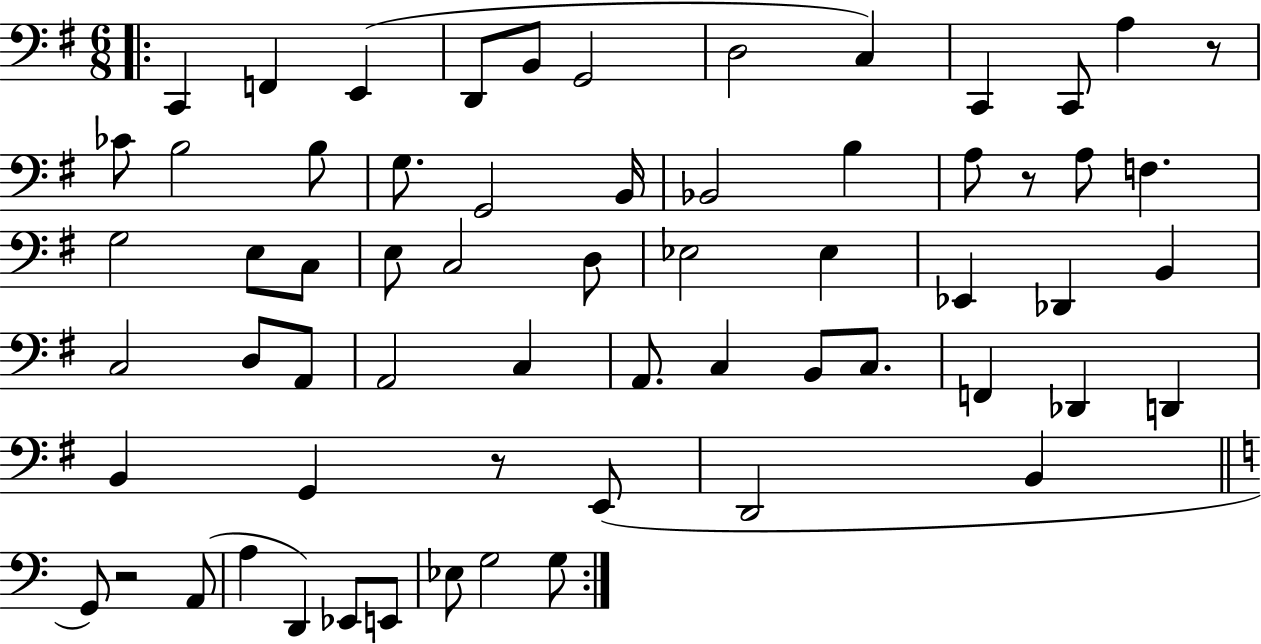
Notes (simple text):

C2/q F2/q E2/q D2/e B2/e G2/h D3/h C3/q C2/q C2/e A3/q R/e Cb4/e B3/h B3/e G3/e. G2/h B2/s Bb2/h B3/q A3/e R/e A3/e F3/q. G3/h E3/e C3/e E3/e C3/h D3/e Eb3/h Eb3/q Eb2/q Db2/q B2/q C3/h D3/e A2/e A2/h C3/q A2/e. C3/q B2/e C3/e. F2/q Db2/q D2/q B2/q G2/q R/e E2/e D2/h B2/q G2/e R/h A2/e A3/q D2/q Eb2/e E2/e Eb3/e G3/h G3/e